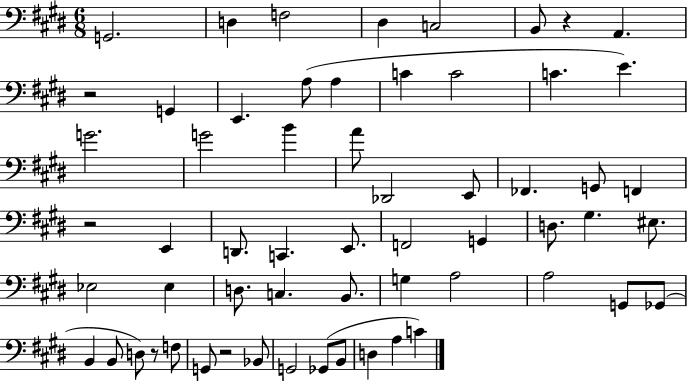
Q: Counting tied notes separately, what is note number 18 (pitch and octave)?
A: B4